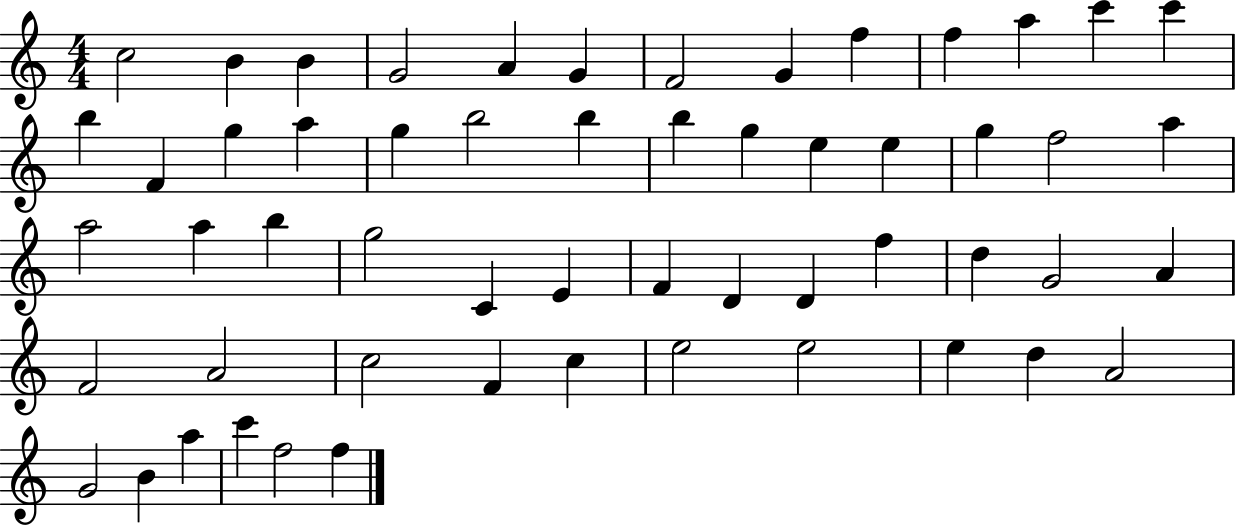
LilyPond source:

{
  \clef treble
  \numericTimeSignature
  \time 4/4
  \key c \major
  c''2 b'4 b'4 | g'2 a'4 g'4 | f'2 g'4 f''4 | f''4 a''4 c'''4 c'''4 | \break b''4 f'4 g''4 a''4 | g''4 b''2 b''4 | b''4 g''4 e''4 e''4 | g''4 f''2 a''4 | \break a''2 a''4 b''4 | g''2 c'4 e'4 | f'4 d'4 d'4 f''4 | d''4 g'2 a'4 | \break f'2 a'2 | c''2 f'4 c''4 | e''2 e''2 | e''4 d''4 a'2 | \break g'2 b'4 a''4 | c'''4 f''2 f''4 | \bar "|."
}